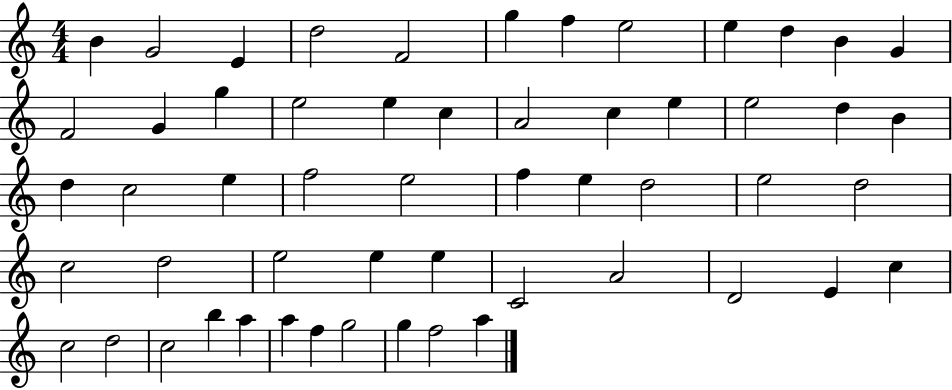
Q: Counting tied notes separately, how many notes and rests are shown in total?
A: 55